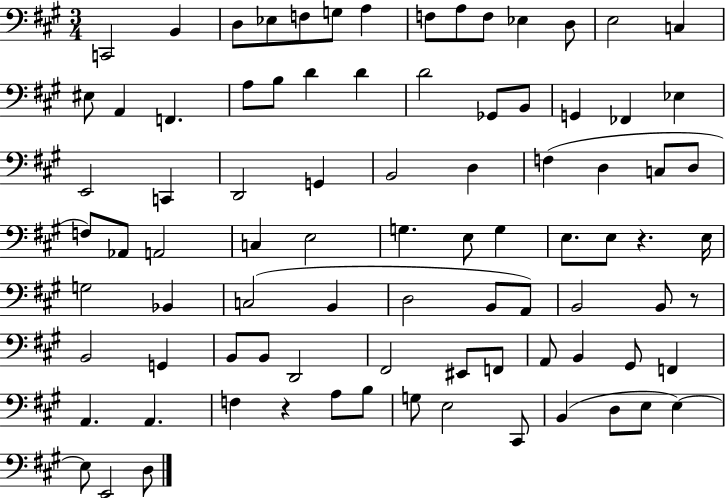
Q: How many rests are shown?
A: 3